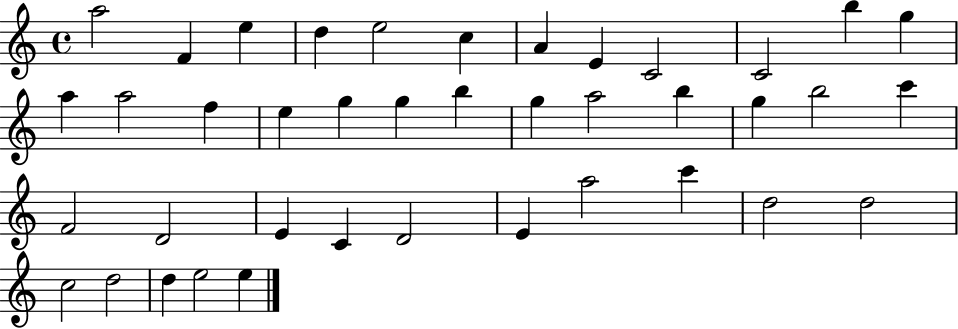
{
  \clef treble
  \time 4/4
  \defaultTimeSignature
  \key c \major
  a''2 f'4 e''4 | d''4 e''2 c''4 | a'4 e'4 c'2 | c'2 b''4 g''4 | \break a''4 a''2 f''4 | e''4 g''4 g''4 b''4 | g''4 a''2 b''4 | g''4 b''2 c'''4 | \break f'2 d'2 | e'4 c'4 d'2 | e'4 a''2 c'''4 | d''2 d''2 | \break c''2 d''2 | d''4 e''2 e''4 | \bar "|."
}